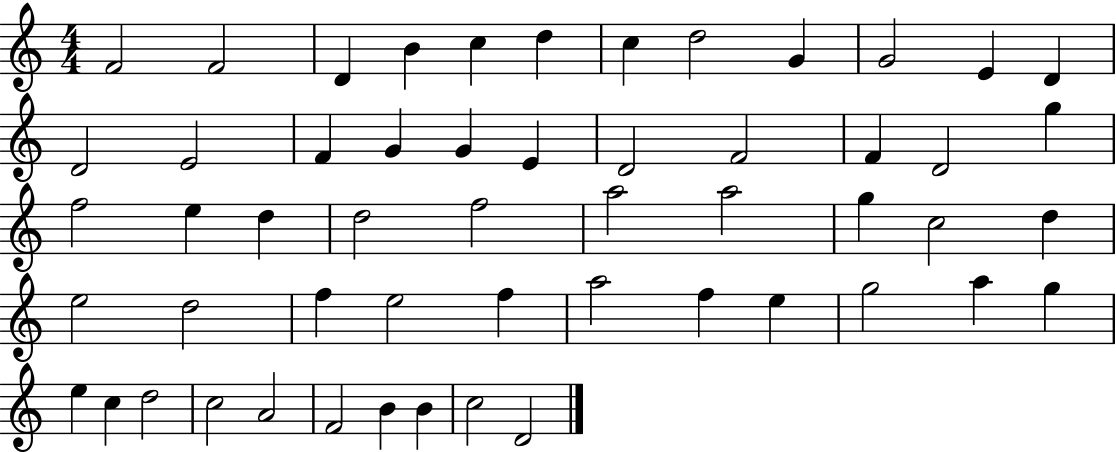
F4/h F4/h D4/q B4/q C5/q D5/q C5/q D5/h G4/q G4/h E4/q D4/q D4/h E4/h F4/q G4/q G4/q E4/q D4/h F4/h F4/q D4/h G5/q F5/h E5/q D5/q D5/h F5/h A5/h A5/h G5/q C5/h D5/q E5/h D5/h F5/q E5/h F5/q A5/h F5/q E5/q G5/h A5/q G5/q E5/q C5/q D5/h C5/h A4/h F4/h B4/q B4/q C5/h D4/h